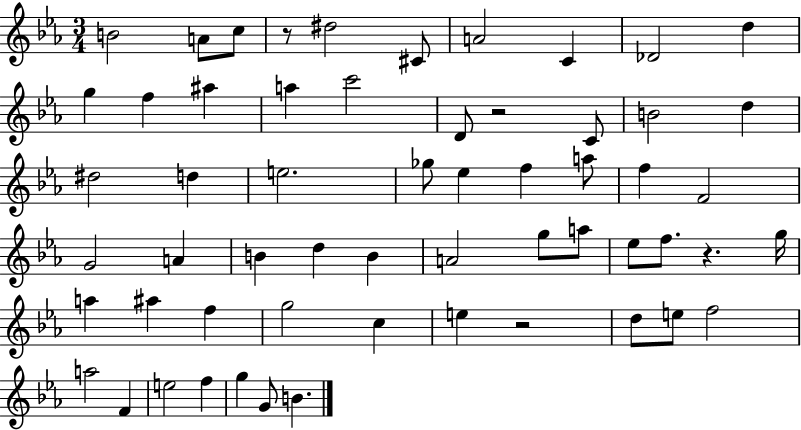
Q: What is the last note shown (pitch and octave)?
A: B4